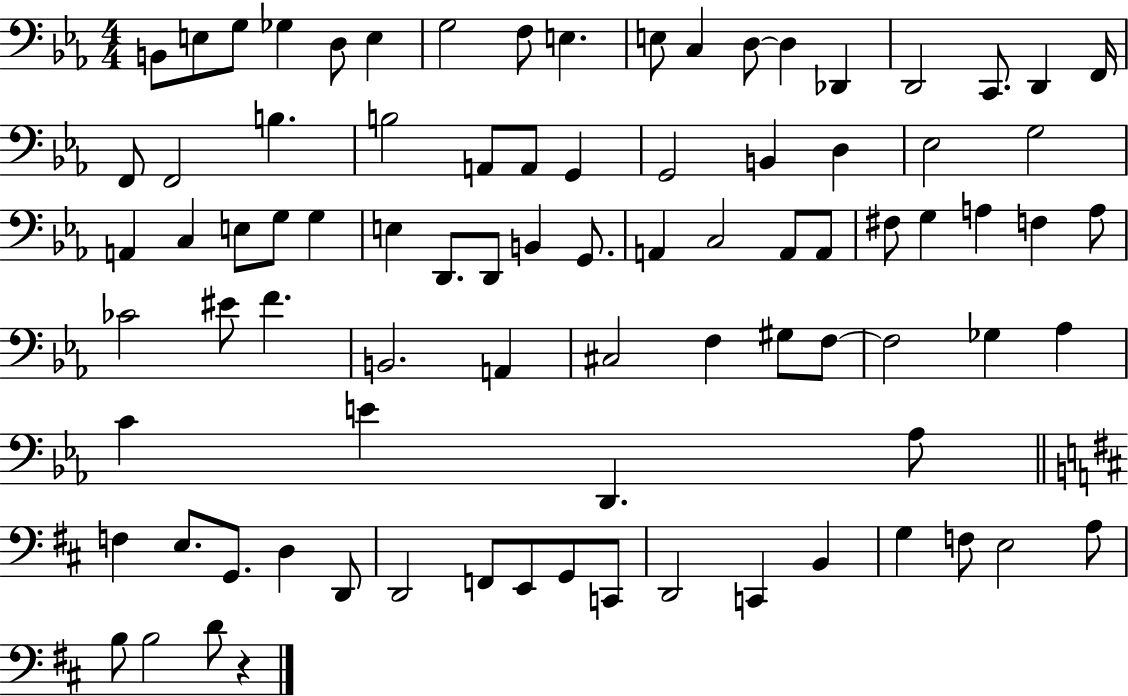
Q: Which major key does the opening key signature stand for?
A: Eb major